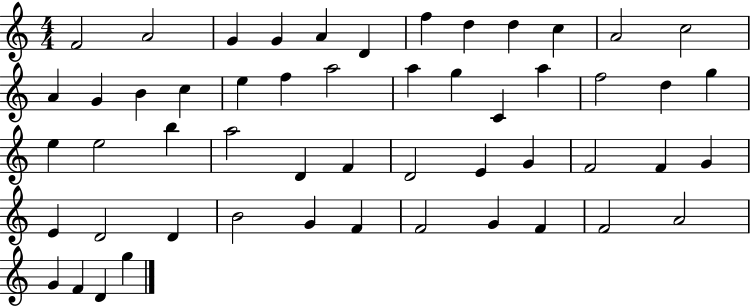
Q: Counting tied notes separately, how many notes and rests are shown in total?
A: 53